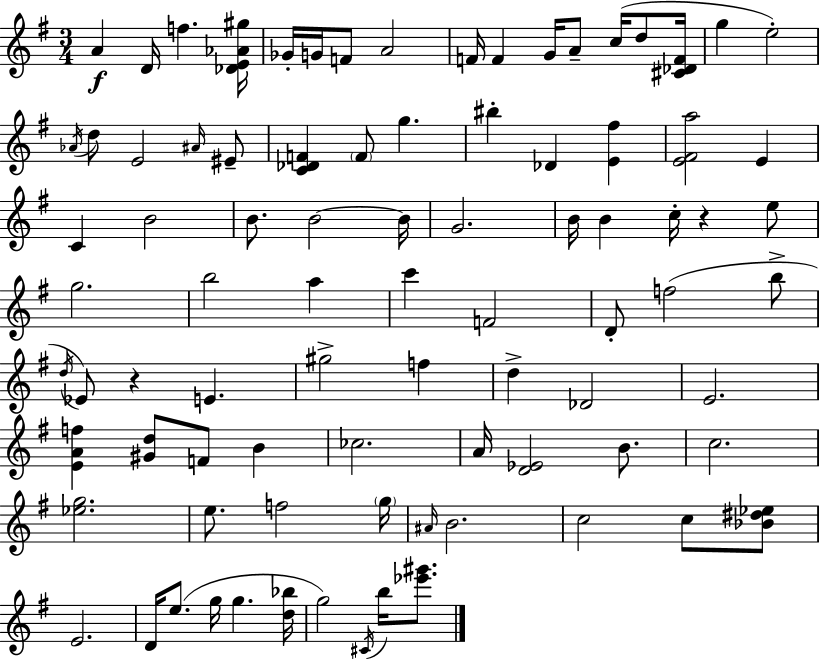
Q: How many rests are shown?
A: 2